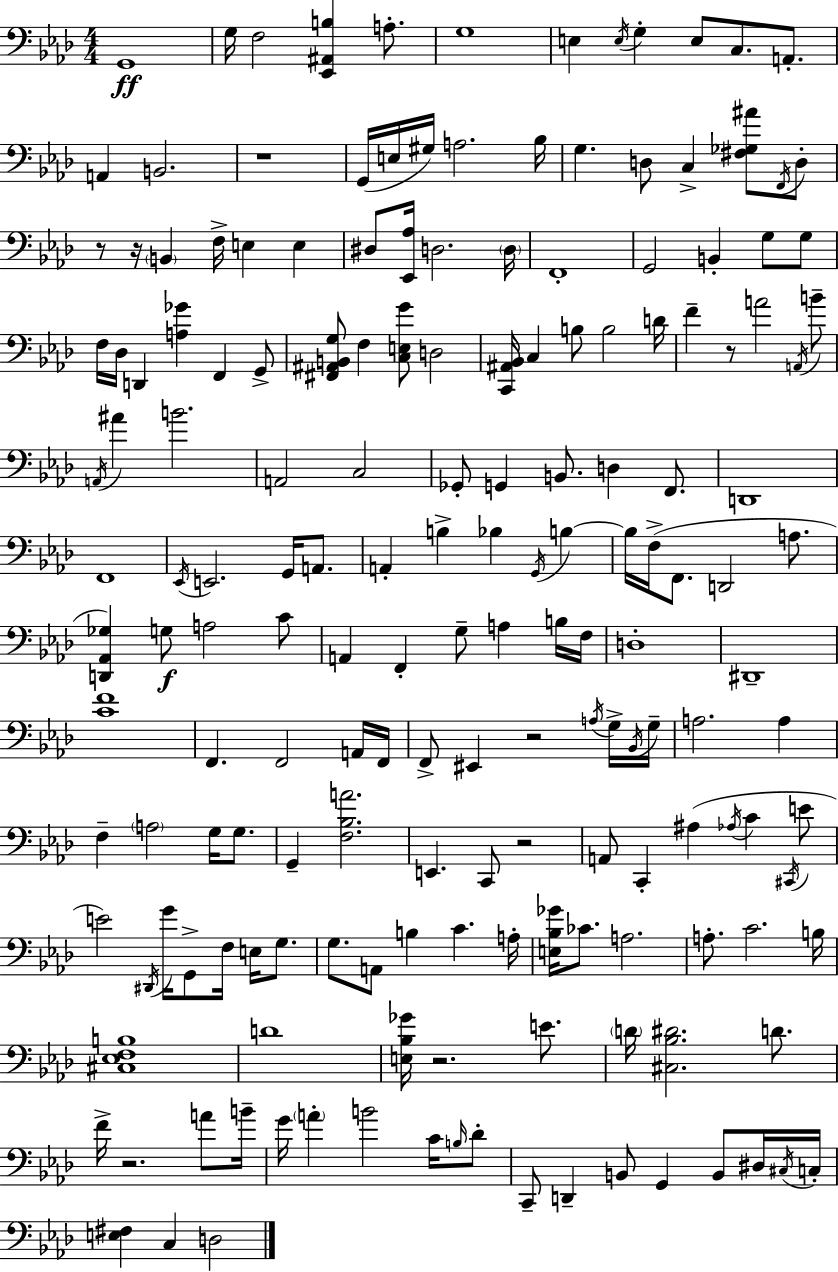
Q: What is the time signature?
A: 4/4